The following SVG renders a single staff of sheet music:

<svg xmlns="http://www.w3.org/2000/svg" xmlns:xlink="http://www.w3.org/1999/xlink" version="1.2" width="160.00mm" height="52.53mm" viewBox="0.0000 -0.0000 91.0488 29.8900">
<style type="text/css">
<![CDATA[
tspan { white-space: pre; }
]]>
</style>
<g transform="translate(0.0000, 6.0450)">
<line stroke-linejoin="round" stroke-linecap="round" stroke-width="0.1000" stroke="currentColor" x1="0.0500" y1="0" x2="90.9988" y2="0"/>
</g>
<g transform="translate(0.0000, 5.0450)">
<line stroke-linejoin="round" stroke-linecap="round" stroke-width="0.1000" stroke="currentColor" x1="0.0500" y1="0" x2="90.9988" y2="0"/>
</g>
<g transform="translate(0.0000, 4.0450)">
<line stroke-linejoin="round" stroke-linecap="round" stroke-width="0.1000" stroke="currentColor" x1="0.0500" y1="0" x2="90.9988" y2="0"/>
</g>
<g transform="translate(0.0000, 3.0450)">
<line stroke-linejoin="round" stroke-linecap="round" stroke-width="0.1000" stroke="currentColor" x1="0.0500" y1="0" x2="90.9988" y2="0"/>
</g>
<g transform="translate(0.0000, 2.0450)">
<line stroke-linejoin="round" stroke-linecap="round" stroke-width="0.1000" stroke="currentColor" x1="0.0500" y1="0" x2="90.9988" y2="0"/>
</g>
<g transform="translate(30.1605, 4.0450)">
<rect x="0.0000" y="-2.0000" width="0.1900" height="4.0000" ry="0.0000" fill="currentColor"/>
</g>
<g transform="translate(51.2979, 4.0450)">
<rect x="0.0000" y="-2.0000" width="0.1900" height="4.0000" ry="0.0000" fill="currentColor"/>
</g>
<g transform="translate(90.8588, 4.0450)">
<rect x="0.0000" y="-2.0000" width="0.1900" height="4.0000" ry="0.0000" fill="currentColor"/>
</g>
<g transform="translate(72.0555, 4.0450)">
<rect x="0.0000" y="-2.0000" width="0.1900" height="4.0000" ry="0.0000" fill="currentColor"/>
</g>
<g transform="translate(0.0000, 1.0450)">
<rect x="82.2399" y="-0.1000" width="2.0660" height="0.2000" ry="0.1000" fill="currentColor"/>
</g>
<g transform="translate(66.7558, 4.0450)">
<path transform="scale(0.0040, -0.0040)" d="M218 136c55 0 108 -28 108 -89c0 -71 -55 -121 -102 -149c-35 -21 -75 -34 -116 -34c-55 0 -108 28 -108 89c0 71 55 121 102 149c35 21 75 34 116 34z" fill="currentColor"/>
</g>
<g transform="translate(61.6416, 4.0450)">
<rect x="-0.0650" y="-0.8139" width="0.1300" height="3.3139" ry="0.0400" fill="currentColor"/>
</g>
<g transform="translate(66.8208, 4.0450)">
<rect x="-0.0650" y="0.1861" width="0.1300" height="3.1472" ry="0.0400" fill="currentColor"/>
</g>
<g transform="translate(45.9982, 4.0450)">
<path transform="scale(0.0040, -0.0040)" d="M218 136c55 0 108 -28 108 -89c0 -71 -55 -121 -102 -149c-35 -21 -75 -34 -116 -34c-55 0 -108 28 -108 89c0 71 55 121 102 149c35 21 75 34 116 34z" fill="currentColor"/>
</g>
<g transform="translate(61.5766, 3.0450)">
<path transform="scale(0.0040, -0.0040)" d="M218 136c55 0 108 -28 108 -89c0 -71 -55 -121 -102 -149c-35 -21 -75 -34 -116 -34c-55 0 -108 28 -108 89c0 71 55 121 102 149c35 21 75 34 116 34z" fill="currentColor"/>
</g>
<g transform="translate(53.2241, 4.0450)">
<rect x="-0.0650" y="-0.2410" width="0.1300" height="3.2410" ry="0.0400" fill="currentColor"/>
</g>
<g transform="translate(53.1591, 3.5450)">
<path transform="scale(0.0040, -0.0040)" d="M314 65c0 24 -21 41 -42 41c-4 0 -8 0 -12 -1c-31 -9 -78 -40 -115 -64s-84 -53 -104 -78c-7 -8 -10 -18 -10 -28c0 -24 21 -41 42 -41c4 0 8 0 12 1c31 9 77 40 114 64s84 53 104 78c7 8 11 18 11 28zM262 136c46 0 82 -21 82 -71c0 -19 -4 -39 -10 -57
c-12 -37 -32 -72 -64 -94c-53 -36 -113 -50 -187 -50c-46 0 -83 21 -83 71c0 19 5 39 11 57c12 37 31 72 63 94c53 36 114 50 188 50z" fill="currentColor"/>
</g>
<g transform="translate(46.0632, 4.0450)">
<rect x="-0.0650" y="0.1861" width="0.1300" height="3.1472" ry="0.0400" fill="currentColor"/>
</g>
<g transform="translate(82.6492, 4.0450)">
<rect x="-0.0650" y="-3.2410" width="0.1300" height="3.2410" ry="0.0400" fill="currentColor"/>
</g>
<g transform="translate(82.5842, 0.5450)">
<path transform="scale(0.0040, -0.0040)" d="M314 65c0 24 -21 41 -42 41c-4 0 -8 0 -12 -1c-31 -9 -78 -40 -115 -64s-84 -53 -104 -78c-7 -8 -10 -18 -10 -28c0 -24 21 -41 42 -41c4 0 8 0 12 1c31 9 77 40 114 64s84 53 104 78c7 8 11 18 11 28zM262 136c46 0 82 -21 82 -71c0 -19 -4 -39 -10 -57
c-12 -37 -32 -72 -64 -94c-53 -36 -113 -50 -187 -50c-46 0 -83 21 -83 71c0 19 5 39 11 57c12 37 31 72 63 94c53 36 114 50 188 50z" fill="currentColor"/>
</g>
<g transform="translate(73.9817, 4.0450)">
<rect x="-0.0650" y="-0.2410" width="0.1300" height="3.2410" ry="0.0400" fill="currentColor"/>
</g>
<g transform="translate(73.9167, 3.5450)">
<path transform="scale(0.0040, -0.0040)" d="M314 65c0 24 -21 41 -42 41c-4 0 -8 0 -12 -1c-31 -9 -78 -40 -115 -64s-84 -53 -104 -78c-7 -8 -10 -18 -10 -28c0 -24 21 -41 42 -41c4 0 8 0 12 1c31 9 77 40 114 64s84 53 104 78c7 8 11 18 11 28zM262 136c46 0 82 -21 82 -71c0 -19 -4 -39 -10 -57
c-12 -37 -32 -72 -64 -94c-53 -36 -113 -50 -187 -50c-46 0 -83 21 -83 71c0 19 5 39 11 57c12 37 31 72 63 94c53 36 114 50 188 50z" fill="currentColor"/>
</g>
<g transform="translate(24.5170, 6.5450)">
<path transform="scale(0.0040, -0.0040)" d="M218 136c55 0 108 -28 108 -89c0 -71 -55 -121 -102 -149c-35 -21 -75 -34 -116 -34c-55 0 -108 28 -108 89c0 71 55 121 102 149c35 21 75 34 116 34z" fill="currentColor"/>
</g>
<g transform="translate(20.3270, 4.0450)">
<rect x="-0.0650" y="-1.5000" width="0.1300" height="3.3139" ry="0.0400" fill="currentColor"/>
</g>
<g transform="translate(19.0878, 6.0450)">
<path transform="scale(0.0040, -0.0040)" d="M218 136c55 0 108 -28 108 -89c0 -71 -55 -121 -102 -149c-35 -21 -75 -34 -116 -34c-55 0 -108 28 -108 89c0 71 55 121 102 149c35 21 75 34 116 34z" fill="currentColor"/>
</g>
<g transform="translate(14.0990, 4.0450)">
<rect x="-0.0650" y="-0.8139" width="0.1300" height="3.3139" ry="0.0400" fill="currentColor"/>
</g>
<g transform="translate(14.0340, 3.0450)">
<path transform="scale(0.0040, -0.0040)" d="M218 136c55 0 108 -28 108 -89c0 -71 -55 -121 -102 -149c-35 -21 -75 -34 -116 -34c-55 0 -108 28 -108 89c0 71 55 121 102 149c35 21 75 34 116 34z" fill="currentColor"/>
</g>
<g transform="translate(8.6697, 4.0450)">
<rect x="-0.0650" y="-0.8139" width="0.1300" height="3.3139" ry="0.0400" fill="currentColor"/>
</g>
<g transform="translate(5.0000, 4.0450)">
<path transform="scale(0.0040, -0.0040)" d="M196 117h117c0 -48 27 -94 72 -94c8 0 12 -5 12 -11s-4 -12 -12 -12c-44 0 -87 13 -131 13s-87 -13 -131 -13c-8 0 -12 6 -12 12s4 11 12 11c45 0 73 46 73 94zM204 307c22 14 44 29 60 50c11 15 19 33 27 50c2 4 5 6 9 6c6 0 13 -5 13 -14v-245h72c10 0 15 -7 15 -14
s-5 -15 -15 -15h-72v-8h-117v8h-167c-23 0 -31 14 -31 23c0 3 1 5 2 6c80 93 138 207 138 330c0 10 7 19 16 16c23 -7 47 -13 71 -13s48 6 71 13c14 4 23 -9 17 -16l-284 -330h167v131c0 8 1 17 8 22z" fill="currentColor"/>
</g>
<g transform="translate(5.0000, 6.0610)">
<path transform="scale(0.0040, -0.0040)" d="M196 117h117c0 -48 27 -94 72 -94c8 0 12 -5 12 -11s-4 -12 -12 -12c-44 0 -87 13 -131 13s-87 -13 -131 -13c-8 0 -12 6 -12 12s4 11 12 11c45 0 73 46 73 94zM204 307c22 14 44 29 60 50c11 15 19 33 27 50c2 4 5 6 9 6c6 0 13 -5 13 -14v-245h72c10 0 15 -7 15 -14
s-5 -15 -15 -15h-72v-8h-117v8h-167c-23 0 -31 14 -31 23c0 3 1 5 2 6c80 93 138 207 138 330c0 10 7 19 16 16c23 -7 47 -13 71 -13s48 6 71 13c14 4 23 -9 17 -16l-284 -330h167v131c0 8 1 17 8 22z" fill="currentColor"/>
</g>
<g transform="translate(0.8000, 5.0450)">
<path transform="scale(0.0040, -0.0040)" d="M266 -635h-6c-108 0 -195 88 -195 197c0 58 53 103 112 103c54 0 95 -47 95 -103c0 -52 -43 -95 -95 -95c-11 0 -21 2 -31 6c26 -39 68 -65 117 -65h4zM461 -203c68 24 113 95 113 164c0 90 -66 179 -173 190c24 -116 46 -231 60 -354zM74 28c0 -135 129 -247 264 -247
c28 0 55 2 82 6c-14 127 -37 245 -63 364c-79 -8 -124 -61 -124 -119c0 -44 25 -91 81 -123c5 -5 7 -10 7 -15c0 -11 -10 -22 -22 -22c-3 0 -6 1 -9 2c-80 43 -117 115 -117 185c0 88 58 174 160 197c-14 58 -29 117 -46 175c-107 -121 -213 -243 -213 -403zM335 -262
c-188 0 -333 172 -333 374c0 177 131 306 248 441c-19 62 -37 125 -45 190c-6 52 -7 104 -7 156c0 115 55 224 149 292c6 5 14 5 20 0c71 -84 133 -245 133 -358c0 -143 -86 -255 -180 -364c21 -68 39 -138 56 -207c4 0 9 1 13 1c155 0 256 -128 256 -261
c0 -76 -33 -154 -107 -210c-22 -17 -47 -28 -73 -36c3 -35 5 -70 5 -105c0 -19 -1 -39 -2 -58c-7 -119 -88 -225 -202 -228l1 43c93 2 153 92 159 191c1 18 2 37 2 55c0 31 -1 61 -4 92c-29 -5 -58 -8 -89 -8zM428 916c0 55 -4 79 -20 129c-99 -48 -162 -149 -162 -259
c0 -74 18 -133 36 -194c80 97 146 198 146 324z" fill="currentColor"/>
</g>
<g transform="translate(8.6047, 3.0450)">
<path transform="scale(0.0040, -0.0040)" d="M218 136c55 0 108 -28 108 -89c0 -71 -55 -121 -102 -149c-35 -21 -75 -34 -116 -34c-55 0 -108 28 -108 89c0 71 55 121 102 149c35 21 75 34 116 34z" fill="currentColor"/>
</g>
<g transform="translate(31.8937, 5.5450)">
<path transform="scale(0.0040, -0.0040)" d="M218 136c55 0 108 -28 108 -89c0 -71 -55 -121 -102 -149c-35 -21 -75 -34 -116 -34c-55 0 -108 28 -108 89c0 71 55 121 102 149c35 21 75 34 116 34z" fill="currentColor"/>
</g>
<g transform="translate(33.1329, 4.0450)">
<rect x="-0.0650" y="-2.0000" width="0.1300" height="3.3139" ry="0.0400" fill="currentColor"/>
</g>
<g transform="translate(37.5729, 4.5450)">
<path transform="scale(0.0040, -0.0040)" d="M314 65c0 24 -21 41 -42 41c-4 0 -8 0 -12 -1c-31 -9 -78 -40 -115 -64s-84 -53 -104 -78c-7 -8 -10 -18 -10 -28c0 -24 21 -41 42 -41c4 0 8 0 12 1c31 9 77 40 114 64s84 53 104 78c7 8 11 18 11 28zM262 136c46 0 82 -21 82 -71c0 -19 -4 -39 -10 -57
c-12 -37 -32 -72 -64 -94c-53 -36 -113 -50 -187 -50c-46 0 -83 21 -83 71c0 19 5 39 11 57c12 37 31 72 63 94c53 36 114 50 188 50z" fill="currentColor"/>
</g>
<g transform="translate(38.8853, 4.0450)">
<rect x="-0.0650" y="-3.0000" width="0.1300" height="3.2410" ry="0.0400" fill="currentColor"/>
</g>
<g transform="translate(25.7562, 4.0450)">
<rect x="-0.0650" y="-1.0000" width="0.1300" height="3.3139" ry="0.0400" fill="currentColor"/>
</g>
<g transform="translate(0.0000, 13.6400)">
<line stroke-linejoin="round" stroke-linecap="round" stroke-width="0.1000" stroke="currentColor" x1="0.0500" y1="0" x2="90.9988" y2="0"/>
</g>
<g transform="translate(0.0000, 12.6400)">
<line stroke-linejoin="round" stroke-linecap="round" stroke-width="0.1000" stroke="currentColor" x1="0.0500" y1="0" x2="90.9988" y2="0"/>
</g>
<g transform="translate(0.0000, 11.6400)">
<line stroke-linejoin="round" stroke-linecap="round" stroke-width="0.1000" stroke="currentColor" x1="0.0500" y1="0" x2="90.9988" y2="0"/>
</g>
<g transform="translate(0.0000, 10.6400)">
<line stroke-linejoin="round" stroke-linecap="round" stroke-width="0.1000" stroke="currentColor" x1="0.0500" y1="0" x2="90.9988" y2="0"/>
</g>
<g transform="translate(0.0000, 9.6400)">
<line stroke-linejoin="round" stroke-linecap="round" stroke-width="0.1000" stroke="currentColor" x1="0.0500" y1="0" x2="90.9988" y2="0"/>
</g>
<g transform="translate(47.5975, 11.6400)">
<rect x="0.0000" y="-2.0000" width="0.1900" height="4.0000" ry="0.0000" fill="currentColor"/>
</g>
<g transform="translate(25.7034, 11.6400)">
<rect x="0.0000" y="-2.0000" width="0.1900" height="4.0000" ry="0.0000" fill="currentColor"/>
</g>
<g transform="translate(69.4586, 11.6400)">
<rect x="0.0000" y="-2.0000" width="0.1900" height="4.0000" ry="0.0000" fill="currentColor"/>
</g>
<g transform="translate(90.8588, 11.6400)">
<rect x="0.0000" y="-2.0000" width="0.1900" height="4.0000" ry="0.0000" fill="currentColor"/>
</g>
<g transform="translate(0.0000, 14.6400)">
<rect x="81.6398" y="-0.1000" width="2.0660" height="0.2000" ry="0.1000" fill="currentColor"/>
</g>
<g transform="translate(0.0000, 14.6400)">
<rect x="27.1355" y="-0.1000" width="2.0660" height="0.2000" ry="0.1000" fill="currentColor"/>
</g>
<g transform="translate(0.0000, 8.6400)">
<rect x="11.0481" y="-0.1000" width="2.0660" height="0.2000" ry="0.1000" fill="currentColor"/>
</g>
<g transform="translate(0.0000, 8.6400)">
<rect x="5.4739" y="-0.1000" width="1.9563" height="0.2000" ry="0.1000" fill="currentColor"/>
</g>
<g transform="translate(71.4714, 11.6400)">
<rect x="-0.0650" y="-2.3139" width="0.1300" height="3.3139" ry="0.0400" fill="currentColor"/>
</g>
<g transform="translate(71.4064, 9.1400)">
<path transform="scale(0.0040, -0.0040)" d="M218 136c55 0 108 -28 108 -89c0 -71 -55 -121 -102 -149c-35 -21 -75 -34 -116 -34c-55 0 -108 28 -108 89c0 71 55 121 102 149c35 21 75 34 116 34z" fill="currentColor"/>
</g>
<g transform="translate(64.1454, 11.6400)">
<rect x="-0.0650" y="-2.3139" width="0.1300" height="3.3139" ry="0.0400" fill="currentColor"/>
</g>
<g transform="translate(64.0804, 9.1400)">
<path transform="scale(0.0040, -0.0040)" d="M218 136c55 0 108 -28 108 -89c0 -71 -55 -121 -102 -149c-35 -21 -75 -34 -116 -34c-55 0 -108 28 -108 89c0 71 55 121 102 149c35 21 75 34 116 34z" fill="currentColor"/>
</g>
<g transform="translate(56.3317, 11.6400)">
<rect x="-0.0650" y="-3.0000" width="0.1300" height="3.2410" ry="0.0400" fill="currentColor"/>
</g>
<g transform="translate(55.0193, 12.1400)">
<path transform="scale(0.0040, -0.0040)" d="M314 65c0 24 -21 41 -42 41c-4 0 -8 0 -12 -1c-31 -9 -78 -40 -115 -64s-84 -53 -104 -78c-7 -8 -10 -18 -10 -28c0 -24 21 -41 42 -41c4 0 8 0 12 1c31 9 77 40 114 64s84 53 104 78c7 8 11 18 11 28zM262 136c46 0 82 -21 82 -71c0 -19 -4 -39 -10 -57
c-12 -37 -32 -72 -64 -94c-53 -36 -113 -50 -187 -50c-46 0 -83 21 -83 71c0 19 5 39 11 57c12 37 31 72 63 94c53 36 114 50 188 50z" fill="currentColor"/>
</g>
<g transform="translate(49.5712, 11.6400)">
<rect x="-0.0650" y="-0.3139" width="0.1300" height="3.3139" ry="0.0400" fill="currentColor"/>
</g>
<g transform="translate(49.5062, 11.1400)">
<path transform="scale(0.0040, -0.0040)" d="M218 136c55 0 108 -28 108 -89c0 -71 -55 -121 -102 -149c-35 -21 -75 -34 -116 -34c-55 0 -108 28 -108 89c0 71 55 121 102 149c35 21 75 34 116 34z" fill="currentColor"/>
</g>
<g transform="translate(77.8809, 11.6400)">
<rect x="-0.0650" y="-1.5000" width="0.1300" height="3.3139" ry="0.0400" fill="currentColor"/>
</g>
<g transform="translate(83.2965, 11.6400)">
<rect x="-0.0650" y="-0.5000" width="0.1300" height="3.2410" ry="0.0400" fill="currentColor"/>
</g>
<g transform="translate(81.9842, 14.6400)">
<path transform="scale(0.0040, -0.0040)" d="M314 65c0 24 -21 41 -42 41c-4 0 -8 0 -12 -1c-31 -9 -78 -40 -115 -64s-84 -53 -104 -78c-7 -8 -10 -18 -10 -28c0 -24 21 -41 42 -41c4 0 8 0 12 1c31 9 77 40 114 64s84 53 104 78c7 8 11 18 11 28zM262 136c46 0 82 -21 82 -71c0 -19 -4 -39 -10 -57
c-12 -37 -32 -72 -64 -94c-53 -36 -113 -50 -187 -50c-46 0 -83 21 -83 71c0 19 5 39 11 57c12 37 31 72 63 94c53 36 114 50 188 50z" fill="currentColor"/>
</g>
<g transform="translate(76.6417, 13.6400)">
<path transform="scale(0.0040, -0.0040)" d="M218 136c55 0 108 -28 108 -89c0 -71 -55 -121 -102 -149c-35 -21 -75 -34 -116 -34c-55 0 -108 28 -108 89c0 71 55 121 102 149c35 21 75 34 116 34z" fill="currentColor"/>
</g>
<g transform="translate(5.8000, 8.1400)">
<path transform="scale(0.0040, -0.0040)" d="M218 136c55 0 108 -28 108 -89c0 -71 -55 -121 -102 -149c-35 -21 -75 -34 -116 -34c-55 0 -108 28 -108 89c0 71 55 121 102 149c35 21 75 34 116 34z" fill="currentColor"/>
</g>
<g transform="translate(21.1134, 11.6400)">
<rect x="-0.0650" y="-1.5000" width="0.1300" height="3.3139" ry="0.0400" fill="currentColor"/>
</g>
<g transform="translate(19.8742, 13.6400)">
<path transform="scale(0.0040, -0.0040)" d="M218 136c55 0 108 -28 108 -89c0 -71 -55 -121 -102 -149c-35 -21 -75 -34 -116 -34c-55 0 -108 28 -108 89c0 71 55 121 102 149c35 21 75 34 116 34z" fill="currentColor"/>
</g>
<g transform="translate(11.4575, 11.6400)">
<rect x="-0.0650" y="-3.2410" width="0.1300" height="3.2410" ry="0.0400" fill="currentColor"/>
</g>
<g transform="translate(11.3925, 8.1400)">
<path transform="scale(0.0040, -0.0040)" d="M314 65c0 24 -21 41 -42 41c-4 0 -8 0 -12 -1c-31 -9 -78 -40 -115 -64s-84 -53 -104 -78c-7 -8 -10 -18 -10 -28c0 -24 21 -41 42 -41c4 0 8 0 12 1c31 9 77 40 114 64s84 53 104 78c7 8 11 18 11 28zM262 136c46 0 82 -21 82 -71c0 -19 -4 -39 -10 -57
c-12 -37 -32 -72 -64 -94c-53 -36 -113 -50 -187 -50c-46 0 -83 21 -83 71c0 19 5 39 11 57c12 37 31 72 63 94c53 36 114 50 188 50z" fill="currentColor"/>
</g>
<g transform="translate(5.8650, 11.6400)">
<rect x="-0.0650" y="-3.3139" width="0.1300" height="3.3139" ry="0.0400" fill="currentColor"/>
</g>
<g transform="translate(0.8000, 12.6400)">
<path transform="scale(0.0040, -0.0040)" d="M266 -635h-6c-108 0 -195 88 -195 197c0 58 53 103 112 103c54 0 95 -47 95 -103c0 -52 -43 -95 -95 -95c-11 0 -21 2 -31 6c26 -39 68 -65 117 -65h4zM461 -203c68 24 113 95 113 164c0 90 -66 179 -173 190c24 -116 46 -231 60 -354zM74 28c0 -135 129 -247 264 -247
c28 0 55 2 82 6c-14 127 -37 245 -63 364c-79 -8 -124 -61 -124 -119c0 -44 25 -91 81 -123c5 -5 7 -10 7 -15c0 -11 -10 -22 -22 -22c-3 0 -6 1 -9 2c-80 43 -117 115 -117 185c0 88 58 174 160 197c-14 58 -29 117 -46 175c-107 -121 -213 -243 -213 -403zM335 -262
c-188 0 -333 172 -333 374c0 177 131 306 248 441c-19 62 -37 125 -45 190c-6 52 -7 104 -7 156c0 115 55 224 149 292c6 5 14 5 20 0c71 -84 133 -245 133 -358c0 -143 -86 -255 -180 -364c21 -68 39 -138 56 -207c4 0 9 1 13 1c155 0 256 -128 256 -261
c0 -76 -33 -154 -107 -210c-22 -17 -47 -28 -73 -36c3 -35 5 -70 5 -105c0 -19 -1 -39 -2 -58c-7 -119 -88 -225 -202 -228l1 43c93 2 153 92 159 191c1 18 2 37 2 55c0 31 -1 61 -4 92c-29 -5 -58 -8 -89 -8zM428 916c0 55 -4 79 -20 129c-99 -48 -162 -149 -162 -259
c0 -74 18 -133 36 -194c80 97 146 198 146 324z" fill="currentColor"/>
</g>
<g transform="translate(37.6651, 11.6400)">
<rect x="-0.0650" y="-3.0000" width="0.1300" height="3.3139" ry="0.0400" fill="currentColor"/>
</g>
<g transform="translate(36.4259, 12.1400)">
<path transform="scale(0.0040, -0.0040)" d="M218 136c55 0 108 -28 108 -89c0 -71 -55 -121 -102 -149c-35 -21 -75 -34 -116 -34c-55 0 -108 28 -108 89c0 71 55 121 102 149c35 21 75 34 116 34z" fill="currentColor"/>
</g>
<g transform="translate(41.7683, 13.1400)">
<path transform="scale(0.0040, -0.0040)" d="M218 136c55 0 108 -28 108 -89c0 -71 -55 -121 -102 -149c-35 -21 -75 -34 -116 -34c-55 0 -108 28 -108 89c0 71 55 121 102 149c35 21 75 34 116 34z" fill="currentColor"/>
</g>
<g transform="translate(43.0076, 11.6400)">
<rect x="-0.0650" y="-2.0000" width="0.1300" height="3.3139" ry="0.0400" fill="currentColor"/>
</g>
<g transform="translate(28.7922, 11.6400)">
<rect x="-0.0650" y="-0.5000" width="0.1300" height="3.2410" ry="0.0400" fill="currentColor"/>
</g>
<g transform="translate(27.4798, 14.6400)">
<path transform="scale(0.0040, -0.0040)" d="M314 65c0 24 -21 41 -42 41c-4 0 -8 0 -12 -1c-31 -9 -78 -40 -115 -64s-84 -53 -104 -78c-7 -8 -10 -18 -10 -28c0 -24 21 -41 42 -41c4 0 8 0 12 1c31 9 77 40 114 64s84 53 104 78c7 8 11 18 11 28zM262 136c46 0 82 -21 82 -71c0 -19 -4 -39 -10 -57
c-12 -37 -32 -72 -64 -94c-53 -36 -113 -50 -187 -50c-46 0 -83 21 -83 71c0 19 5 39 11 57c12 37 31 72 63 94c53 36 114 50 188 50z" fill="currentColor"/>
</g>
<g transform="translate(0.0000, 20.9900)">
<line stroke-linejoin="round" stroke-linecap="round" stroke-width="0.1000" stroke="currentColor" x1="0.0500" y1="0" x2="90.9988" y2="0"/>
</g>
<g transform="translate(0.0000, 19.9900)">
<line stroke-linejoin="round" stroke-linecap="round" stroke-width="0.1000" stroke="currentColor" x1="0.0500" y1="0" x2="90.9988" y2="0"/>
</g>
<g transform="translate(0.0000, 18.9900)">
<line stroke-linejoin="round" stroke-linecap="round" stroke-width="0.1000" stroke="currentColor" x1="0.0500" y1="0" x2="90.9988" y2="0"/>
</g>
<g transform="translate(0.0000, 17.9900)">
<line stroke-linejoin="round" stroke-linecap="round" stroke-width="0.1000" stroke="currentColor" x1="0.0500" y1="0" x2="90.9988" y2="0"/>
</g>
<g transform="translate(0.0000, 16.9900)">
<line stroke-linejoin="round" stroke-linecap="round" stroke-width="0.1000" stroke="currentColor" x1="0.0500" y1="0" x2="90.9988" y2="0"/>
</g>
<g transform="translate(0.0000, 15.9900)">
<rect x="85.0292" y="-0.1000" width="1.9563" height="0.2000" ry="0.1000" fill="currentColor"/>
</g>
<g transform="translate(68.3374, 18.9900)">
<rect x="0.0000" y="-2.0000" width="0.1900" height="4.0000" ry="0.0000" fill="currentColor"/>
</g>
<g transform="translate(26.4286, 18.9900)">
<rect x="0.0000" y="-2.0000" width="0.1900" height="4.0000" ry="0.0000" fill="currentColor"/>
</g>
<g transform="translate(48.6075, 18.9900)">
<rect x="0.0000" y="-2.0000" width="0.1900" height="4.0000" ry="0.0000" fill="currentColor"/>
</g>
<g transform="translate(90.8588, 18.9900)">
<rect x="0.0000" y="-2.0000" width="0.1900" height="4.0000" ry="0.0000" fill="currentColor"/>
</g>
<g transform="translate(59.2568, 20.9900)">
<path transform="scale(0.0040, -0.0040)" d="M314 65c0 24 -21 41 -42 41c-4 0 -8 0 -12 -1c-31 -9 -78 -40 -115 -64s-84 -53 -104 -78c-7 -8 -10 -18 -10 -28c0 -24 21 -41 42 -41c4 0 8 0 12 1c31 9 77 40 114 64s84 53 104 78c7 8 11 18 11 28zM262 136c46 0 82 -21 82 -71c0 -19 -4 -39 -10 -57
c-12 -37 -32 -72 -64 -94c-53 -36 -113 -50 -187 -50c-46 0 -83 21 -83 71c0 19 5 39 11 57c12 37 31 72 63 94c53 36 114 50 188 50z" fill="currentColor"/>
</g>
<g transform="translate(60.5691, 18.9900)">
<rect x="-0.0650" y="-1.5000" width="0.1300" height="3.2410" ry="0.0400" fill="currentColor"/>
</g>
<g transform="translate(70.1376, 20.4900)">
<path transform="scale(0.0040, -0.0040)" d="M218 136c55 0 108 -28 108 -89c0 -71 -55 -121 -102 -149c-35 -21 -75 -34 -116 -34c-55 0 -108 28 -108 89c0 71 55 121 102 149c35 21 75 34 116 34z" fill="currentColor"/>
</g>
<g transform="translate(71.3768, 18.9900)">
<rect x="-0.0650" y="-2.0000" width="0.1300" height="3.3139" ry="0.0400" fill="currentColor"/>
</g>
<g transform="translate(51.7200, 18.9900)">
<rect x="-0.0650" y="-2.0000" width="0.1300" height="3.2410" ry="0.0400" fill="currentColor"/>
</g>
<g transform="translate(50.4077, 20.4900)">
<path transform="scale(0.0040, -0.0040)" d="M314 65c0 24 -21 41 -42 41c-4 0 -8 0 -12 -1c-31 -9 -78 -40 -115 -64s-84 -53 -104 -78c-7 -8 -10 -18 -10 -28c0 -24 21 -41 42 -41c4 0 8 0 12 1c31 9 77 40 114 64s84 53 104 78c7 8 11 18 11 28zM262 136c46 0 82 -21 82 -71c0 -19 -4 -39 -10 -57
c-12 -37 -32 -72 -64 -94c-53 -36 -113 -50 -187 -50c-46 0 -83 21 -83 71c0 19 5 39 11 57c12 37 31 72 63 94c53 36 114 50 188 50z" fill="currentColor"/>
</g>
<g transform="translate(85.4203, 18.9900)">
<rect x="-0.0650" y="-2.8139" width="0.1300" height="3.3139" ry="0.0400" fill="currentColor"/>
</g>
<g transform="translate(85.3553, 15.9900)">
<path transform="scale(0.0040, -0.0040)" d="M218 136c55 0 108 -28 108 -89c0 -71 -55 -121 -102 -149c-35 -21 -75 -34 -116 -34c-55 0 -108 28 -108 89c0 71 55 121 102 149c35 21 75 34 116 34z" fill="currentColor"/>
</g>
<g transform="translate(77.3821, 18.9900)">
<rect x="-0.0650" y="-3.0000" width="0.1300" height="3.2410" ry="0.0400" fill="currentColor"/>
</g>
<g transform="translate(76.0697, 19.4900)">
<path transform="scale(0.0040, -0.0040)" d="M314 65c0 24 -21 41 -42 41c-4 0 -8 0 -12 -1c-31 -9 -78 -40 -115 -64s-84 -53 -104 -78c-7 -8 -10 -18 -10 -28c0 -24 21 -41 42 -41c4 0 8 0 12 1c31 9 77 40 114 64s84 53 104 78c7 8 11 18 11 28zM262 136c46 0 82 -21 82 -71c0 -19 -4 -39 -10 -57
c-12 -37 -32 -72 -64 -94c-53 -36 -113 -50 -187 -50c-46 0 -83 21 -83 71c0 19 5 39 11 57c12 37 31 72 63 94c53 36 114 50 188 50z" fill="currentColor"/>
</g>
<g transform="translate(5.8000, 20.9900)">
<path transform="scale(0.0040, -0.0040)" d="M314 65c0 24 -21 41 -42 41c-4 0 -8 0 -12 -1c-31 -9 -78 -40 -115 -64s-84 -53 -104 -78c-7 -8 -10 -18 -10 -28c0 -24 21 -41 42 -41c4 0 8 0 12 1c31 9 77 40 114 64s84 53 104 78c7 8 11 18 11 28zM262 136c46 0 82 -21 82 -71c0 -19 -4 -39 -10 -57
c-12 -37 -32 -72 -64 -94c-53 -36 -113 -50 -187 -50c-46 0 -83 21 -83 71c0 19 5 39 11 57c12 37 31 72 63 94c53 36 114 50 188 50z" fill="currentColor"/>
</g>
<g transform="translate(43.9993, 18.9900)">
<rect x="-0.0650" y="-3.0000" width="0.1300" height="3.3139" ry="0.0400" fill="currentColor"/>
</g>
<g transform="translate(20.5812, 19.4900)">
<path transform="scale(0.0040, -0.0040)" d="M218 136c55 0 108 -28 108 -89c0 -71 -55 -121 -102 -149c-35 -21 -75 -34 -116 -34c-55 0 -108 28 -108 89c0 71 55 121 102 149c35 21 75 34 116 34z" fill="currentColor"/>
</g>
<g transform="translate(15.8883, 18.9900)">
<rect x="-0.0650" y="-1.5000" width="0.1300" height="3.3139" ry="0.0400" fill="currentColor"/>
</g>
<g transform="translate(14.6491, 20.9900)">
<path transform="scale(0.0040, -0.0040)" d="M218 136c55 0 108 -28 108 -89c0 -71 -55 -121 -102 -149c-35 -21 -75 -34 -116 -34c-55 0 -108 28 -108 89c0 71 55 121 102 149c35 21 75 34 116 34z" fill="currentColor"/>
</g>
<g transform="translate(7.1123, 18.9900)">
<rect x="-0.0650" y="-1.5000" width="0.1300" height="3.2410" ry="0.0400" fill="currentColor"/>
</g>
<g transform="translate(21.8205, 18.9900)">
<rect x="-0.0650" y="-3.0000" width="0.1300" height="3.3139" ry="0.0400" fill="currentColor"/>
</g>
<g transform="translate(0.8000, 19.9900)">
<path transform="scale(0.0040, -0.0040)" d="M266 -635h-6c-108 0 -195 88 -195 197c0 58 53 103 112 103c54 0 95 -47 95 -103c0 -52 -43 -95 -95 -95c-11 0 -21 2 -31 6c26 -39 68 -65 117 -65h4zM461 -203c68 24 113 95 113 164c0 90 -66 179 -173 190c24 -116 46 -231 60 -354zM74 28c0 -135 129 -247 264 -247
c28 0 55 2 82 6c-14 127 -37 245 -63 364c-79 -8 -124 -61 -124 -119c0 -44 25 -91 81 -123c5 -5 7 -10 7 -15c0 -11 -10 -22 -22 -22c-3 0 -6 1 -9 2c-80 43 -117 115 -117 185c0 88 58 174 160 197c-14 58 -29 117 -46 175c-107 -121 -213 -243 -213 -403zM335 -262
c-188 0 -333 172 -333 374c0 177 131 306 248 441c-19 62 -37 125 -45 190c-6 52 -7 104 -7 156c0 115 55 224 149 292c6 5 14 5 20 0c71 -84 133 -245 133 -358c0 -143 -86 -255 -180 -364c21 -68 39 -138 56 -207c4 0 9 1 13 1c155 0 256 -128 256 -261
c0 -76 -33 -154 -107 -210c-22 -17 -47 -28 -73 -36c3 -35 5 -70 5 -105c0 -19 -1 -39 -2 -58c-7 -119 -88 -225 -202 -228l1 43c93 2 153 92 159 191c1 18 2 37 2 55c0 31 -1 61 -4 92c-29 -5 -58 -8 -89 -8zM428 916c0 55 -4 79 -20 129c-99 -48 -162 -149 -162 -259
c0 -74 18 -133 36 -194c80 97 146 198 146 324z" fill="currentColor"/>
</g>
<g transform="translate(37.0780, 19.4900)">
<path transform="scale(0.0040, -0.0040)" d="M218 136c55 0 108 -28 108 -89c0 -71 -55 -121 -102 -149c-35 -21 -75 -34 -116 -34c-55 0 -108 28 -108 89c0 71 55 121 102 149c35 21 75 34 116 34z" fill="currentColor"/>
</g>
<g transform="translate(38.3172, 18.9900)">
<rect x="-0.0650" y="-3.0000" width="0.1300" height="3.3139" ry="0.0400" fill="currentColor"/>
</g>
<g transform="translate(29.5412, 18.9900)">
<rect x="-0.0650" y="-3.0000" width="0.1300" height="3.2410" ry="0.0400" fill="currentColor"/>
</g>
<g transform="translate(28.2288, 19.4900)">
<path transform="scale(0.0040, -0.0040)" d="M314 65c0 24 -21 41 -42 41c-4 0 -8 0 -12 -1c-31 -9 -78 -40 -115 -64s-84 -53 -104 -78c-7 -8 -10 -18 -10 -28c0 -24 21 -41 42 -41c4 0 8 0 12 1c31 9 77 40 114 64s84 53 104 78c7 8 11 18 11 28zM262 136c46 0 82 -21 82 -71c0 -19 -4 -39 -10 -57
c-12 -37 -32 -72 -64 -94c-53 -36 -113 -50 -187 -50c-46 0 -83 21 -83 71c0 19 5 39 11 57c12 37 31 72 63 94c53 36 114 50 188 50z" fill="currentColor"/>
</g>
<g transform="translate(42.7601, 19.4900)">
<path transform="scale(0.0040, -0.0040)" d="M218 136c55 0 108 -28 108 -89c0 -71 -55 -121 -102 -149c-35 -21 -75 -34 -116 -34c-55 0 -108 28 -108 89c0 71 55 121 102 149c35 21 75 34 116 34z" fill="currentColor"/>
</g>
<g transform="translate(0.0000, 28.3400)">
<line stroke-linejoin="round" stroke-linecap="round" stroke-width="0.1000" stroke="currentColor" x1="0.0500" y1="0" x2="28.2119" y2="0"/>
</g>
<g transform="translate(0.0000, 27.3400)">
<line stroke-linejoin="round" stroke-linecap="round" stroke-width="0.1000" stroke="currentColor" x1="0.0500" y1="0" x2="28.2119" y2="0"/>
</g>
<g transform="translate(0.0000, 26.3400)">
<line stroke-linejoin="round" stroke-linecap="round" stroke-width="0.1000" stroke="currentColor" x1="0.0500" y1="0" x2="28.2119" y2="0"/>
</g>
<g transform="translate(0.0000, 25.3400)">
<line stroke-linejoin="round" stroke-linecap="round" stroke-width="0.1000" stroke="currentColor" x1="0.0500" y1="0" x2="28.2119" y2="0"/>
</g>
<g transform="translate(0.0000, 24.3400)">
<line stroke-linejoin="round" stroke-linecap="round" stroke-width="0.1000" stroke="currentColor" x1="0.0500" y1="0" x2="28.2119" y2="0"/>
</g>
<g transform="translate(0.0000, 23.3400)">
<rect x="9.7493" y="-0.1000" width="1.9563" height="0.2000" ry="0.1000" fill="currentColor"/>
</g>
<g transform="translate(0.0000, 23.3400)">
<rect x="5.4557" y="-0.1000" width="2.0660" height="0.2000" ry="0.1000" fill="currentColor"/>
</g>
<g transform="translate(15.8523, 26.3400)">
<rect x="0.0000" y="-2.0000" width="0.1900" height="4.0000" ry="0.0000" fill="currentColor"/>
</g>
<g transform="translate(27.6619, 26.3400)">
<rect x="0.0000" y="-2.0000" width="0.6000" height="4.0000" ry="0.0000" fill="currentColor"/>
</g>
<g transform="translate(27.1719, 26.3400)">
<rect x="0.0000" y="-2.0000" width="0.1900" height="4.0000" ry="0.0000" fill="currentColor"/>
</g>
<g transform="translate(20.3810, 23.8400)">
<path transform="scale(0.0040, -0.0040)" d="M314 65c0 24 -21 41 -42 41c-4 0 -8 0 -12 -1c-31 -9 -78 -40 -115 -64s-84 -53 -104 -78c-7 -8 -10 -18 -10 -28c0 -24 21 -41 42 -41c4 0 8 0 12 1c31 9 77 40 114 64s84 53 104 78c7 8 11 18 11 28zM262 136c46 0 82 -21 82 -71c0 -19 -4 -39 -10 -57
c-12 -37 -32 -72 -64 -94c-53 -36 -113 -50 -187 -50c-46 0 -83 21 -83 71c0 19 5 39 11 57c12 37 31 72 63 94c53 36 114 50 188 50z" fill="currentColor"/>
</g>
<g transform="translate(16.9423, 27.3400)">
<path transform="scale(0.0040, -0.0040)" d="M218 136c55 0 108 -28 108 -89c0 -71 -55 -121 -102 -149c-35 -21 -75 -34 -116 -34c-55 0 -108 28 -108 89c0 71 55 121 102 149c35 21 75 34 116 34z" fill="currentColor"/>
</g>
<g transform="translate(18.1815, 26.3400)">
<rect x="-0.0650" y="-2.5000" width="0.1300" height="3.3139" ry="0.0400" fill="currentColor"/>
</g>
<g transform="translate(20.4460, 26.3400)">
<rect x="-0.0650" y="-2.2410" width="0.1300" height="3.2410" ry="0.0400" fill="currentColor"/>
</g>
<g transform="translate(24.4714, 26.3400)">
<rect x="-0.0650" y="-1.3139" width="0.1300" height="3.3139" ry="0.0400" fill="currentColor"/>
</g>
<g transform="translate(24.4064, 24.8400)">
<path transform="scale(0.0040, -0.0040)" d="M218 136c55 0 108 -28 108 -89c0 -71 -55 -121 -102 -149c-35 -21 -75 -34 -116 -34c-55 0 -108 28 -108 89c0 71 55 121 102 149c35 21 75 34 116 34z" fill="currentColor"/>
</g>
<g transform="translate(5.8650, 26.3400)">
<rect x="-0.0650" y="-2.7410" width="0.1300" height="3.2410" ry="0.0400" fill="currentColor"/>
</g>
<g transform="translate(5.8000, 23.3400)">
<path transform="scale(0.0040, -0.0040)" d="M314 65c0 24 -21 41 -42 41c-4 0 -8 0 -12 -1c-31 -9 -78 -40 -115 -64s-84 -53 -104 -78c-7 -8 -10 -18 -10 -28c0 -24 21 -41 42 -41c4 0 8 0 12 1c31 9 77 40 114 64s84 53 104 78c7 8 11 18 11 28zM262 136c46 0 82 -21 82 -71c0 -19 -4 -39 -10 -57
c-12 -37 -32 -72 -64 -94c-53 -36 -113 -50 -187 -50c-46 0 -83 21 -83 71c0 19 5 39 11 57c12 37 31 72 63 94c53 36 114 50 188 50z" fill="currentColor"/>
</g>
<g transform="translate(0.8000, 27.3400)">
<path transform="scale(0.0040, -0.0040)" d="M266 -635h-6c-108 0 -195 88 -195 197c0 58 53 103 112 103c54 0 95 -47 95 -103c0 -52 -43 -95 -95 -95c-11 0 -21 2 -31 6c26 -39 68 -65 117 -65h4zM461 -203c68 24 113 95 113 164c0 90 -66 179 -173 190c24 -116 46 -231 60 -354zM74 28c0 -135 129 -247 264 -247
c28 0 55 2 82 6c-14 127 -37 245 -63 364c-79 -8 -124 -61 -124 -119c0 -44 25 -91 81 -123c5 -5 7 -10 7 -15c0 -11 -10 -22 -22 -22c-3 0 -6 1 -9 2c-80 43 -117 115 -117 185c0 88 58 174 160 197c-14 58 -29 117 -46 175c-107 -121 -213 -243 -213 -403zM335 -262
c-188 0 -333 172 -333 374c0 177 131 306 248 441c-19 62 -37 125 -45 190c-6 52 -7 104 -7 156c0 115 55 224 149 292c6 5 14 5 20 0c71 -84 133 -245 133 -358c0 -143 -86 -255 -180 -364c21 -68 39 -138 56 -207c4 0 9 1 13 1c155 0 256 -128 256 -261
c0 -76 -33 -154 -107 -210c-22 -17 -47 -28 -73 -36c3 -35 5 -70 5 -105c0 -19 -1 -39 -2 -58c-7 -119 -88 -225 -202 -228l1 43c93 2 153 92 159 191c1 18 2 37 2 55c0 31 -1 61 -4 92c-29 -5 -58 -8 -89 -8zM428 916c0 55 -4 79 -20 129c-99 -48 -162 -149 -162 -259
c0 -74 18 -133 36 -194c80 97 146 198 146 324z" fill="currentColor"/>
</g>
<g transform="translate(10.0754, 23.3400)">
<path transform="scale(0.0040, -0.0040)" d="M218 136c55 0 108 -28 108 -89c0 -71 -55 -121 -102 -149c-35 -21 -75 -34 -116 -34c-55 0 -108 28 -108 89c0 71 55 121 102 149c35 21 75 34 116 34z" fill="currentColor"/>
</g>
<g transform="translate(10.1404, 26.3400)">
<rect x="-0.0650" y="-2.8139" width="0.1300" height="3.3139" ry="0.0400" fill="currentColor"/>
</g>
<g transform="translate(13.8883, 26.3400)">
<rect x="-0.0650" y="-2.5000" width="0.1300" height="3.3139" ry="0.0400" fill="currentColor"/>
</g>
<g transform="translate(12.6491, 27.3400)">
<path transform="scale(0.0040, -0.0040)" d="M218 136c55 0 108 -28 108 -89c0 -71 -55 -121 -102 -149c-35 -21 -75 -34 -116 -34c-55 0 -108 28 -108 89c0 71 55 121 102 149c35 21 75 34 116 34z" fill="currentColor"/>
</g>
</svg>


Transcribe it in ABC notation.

X:1
T:
M:4/4
L:1/8
K:C
d2 d2 E2 D2 | F2 A4 B2 | c4 d2 B2 | c4 b4 |
b2 b4 E2 | C4 A2 F2 | c2 A4 g2 | g2 E2 C4 |
E4 E2 A2 | A4 A2 A2 | F4 E4 | F2 A4 a2 |
a4 a2 G2 | G2 g4 e2 |]